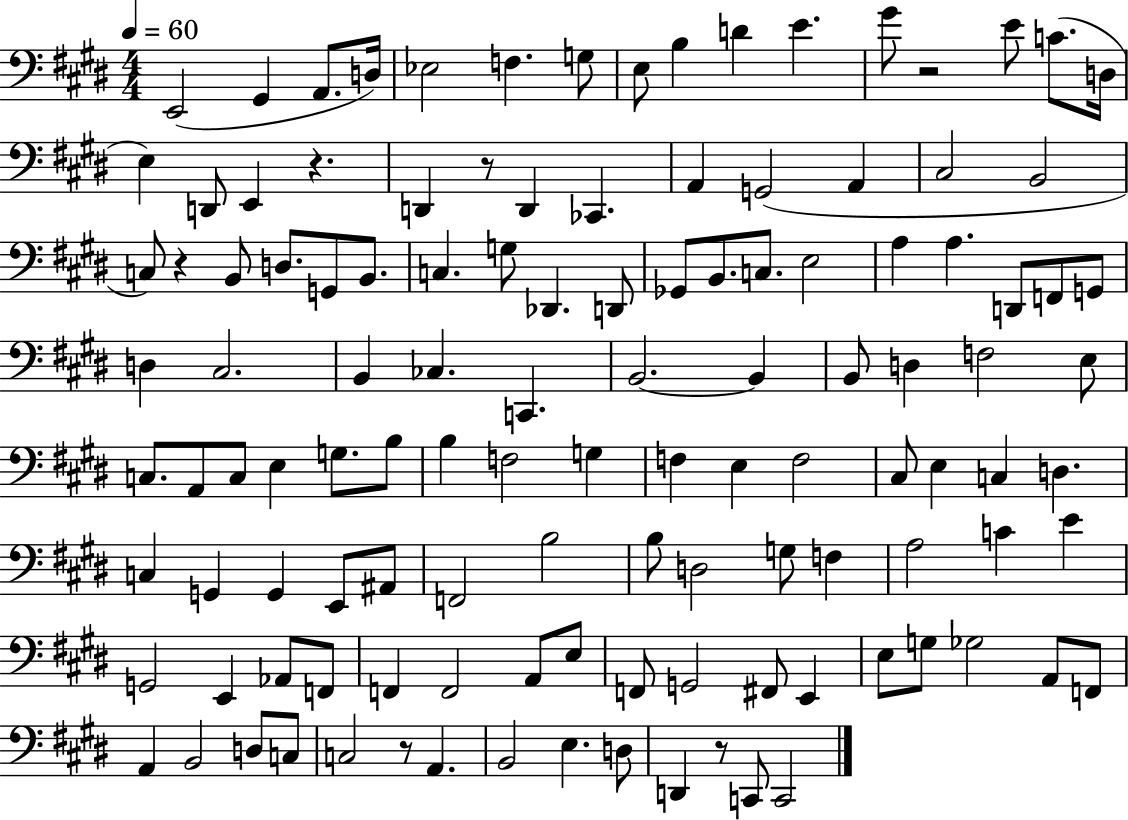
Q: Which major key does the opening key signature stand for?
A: E major